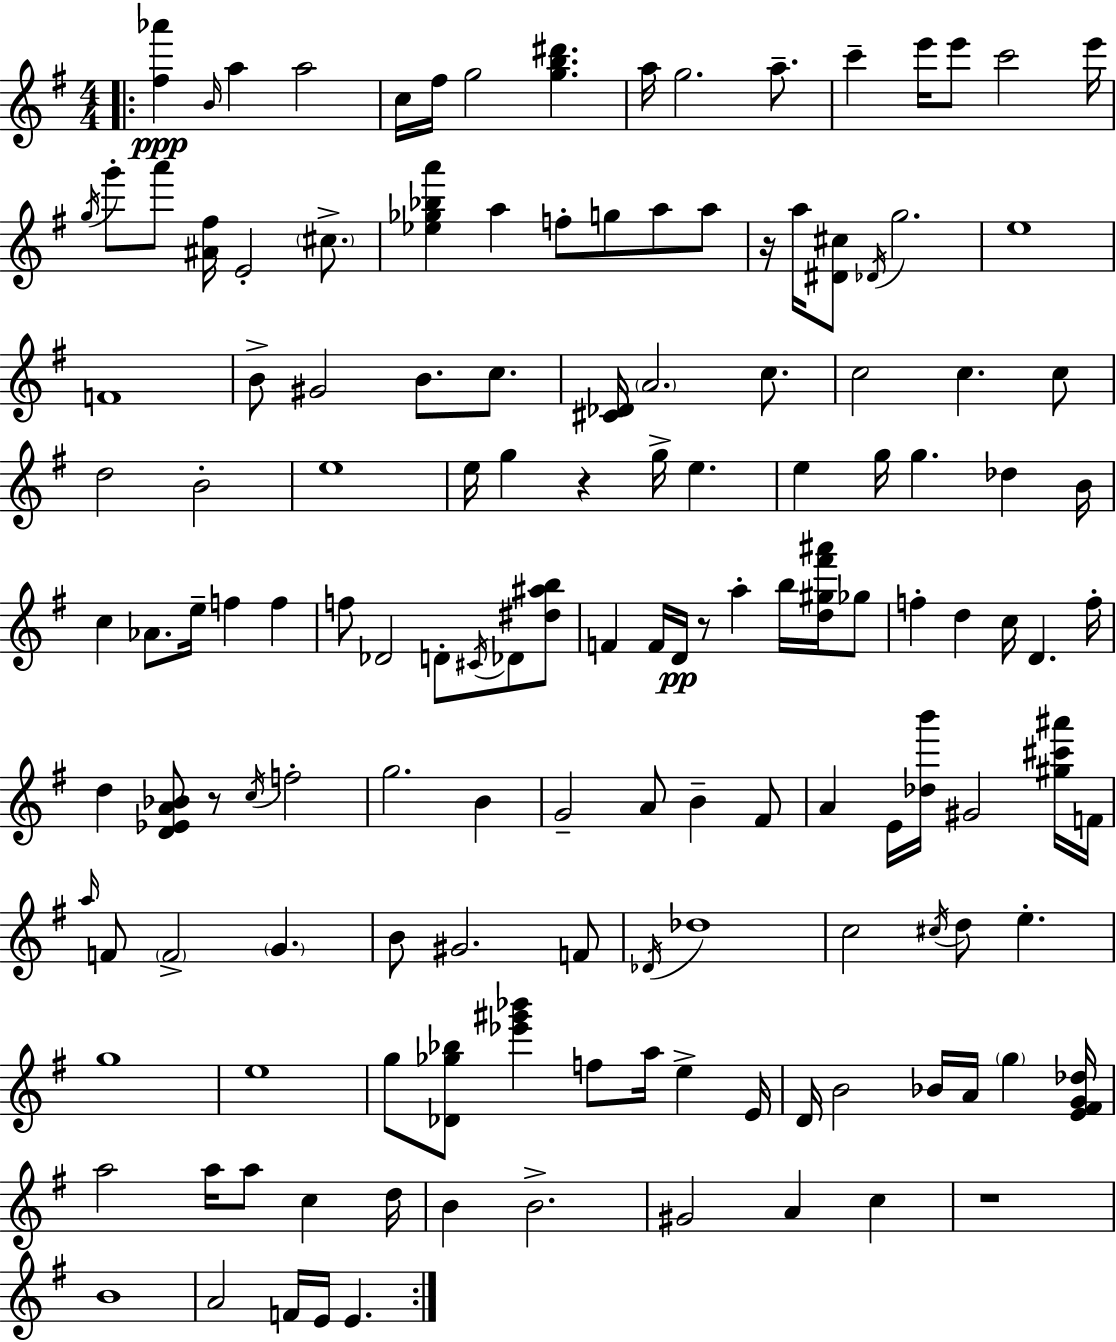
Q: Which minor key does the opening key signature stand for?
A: E minor